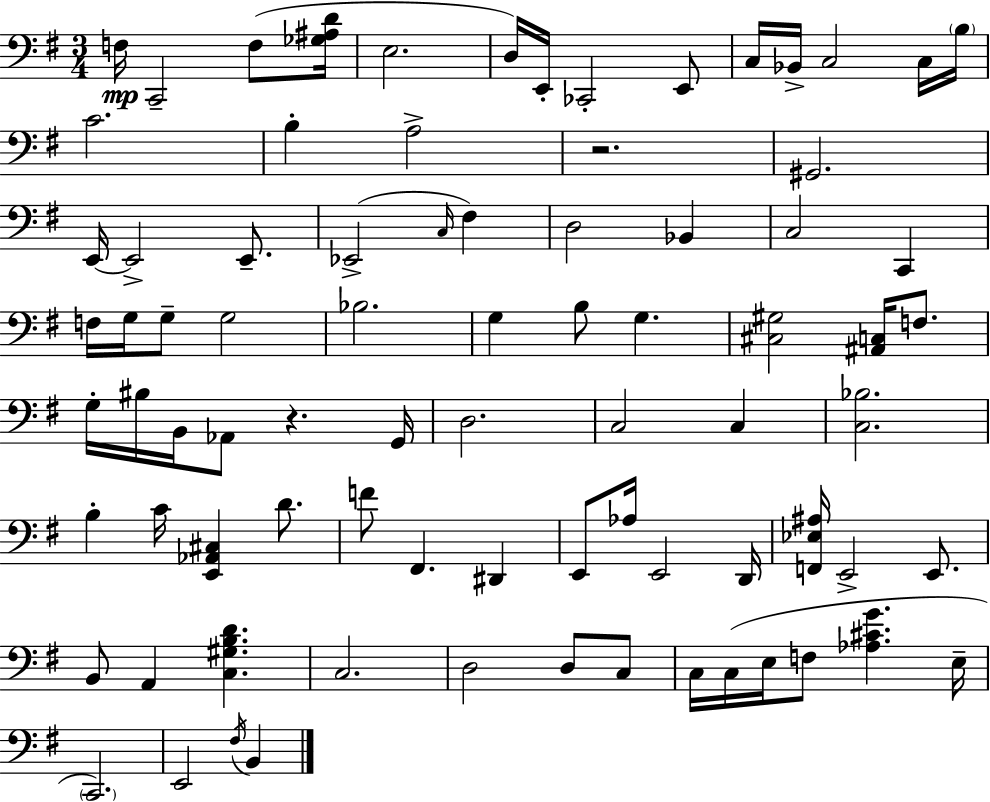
F3/s C2/h F3/e [Gb3,A#3,D4]/s E3/h. D3/s E2/s Cb2/h E2/e C3/s Bb2/s C3/h C3/s B3/s C4/h. B3/q A3/h R/h. G#2/h. E2/s E2/h E2/e. Eb2/h {C3/s} F#3/q D3/h Bb2/q C3/h C2/q F3/s G3/s G3/e G3/h Bb3/h. G3/q B3/e G3/q. [C#3,G#3]/h [A#2,C3]/s F3/e. G3/s B#3/s B2/s Ab2/e R/q. G2/s D3/h. C3/h C3/q [C3,Bb3]/h. B3/q C4/s [E2,Ab2,C#3]/q D4/e. F4/e F#2/q. D#2/q E2/e Ab3/s E2/h D2/s [F2,Eb3,A#3]/s E2/h E2/e. B2/e A2/q [C3,G#3,B3,D4]/q. C3/h. D3/h D3/e C3/e C3/s C3/s E3/s F3/e [Ab3,C#4,G4]/q. E3/s C2/h. E2/h {F#3/s} B2/q